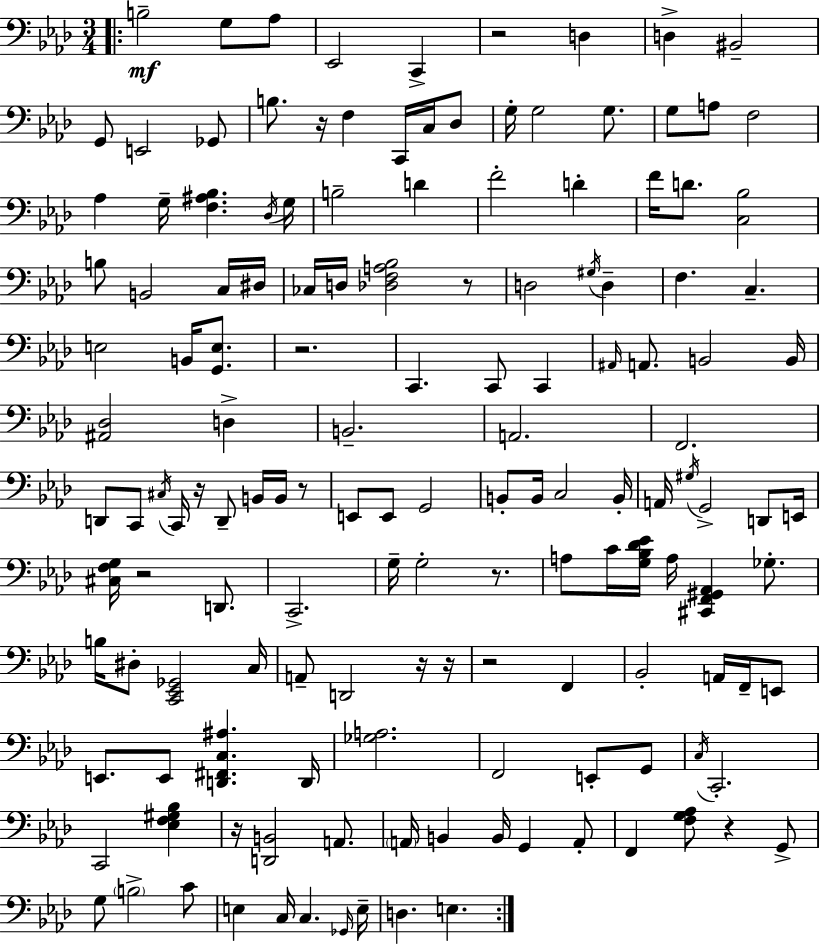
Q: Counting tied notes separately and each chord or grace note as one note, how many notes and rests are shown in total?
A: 147